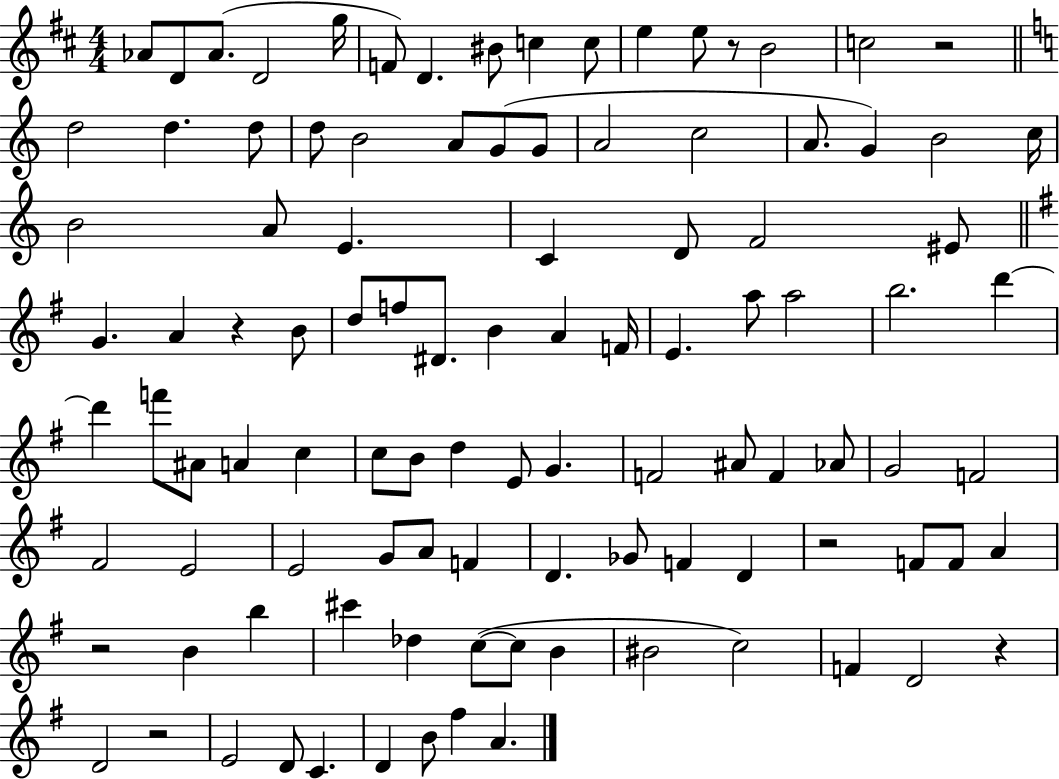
Ab4/e D4/e Ab4/e. D4/h G5/s F4/e D4/q. B#4/e C5/q C5/e E5/q E5/e R/e B4/h C5/h R/h D5/h D5/q. D5/e D5/e B4/h A4/e G4/e G4/e A4/h C5/h A4/e. G4/q B4/h C5/s B4/h A4/e E4/q. C4/q D4/e F4/h E#4/e G4/q. A4/q R/q B4/e D5/e F5/e D#4/e. B4/q A4/q F4/s E4/q. A5/e A5/h B5/h. D6/q D6/q F6/e A#4/e A4/q C5/q C5/e B4/e D5/q E4/e G4/q. F4/h A#4/e F4/q Ab4/e G4/h F4/h F#4/h E4/h E4/h G4/e A4/e F4/q D4/q. Gb4/e F4/q D4/q R/h F4/e F4/e A4/q R/h B4/q B5/q C#6/q Db5/q C5/e C5/e B4/q B#4/h C5/h F4/q D4/h R/q D4/h R/h E4/h D4/e C4/q. D4/q B4/e F#5/q A4/q.